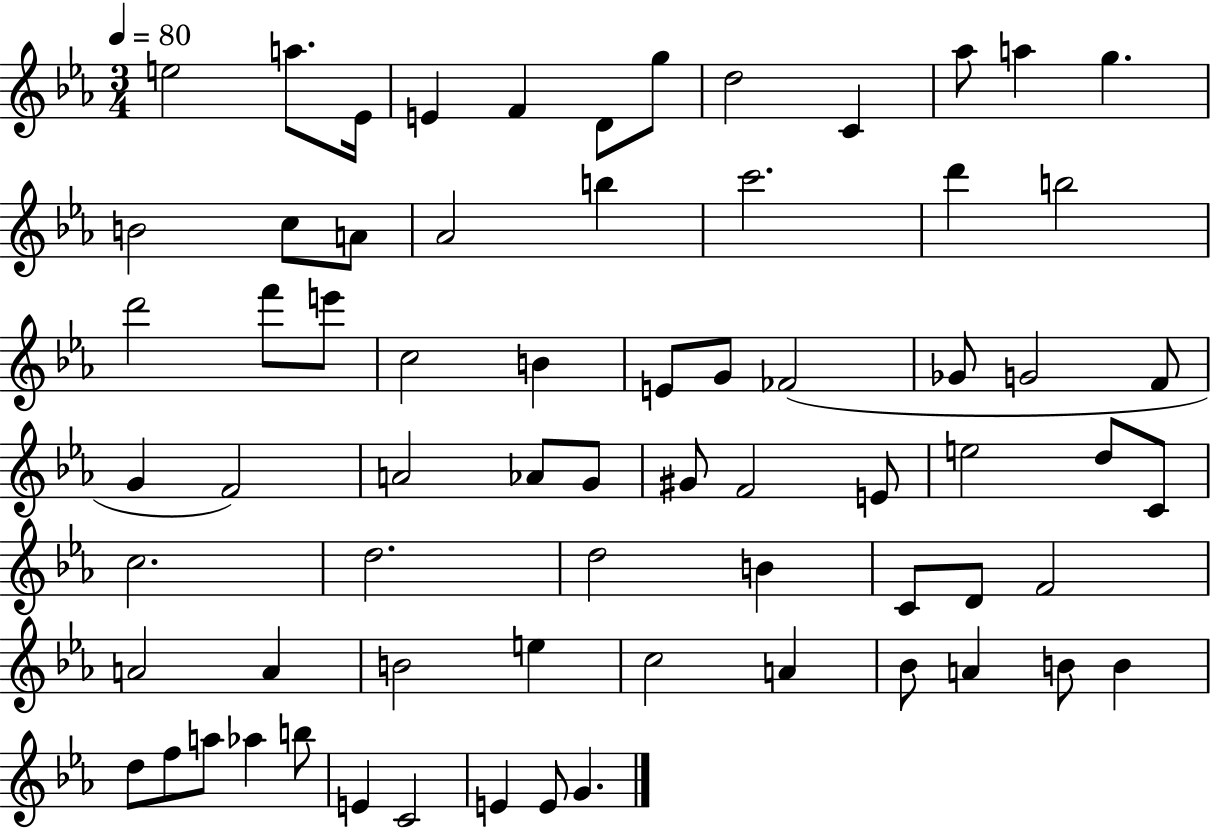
E5/h A5/e. Eb4/s E4/q F4/q D4/e G5/e D5/h C4/q Ab5/e A5/q G5/q. B4/h C5/e A4/e Ab4/h B5/q C6/h. D6/q B5/h D6/h F6/e E6/e C5/h B4/q E4/e G4/e Fb4/h Gb4/e G4/h F4/e G4/q F4/h A4/h Ab4/e G4/e G#4/e F4/h E4/e E5/h D5/e C4/e C5/h. D5/h. D5/h B4/q C4/e D4/e F4/h A4/h A4/q B4/h E5/q C5/h A4/q Bb4/e A4/q B4/e B4/q D5/e F5/e A5/e Ab5/q B5/e E4/q C4/h E4/q E4/e G4/q.